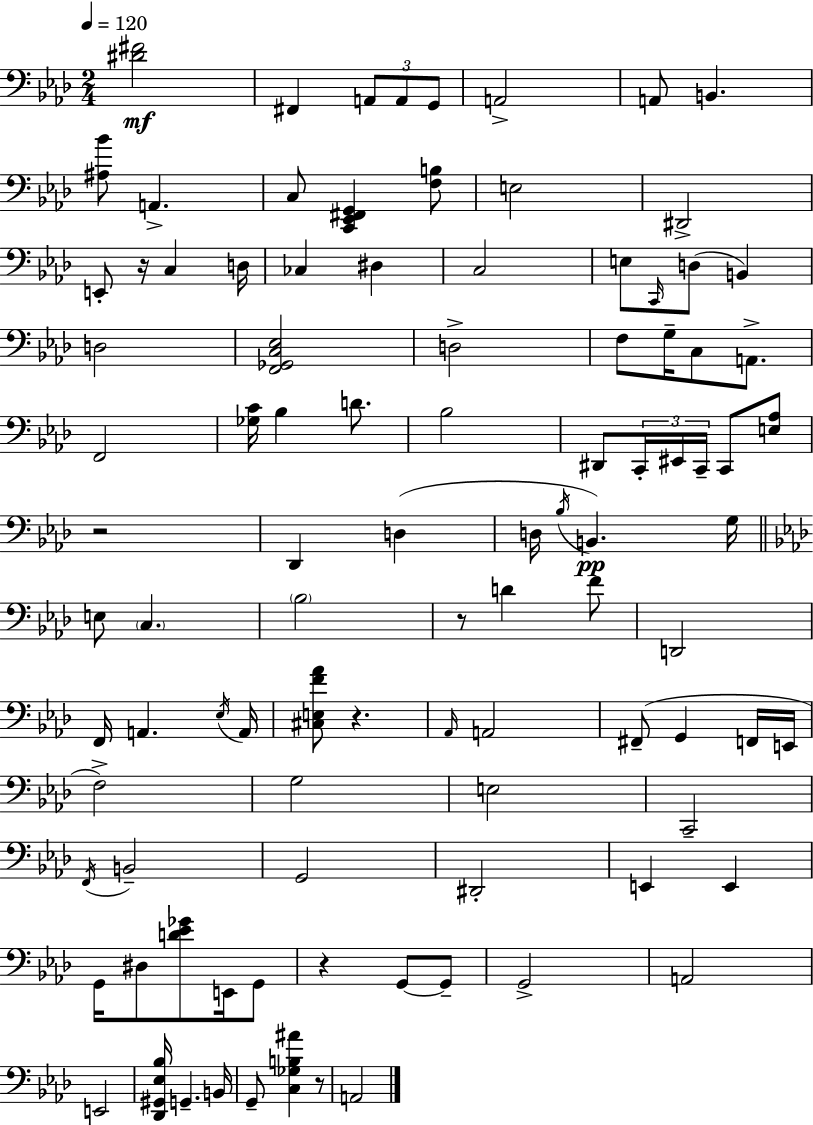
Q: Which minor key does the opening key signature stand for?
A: F minor